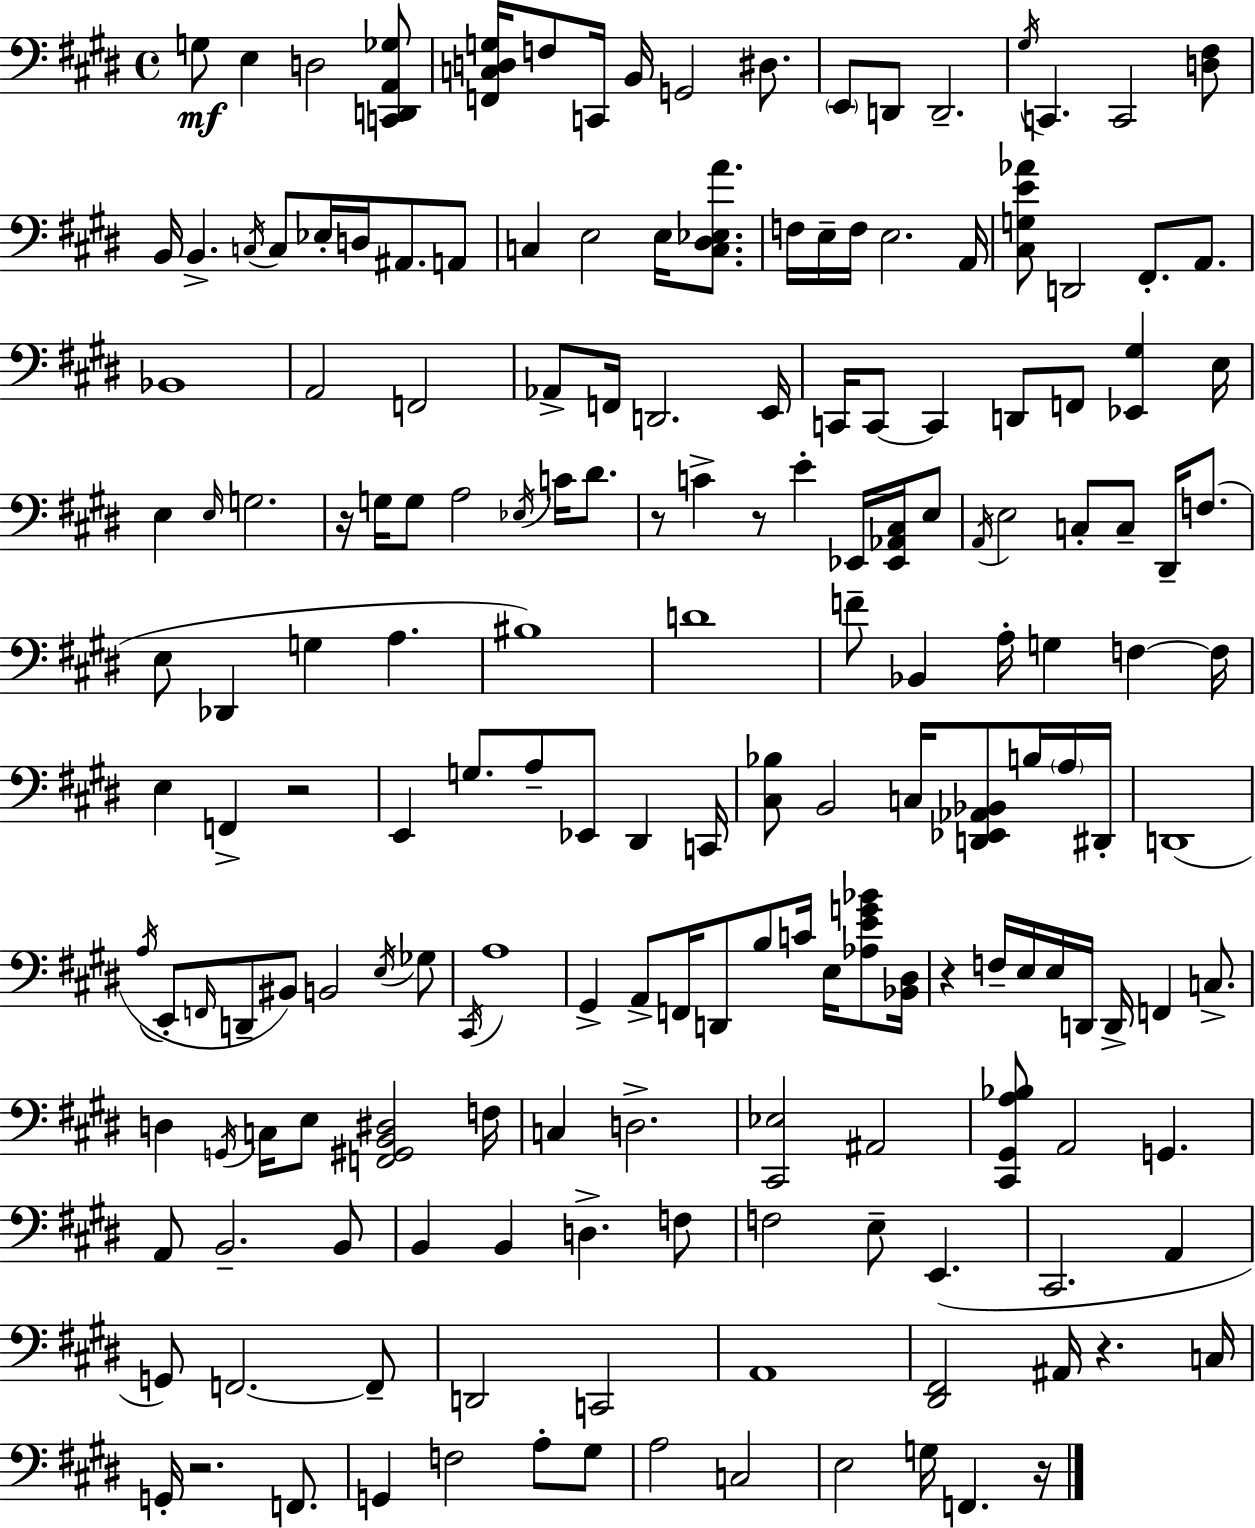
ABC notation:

X:1
T:
M:C
L:1/8
K:E clef=bass
!mf!=G, E,2 =D,4 [=C,,=D,,A,,_G,] | [=F,,=C,=D,=G,]/2 =F, =C,,/2 B,,/2 =G,,4 ^D,3/2 | E,, =D,, !tenuto!=D,,6 | {/G,/2} =C,,3 =C,,4 [=D,F,] |
B,,/2 !accent!B,,3 {/=C,/2} =C, ._E,/2 =D,/2 ^A,,3/2 =A,, | =C,2 E,4 E,/2 [=C,D,_E,A]3/2 | =F,/2 !tenuto!E,/2 =F,/2 E,6 A,,/2 | [C,=G,E_A] =D,,4 .F,,3/2 =A,,3/2 |
_B,,8 | A,,4 =F,,4 | !accent!_A,, =F,,/2 =D,,6 E,,/2 | =C,,/2 =C,,- =C,,2 =D,, =F,, [_E,,G,]2 =E,/2 |
E,2 {E,/2} =G,6 | z/2 =G,/2 =G, A,4 {/_E,/2} =C/2 D3/2 | z !accent!=C2 z .E2 _E,,/2 [_E,,_A,,^C,]/2 =E, | {/A,,/2} E,4 .=C, !tenuto!=C, !tenuto!D,,/2 (=F,3/2 |
E, _D,,2 =G,2 A,3 | ^B,8) | =D8 | !tenuto!=F _B,,2 .A,/2 =G,2 =F,2- =F,/2 |
E,2 !accent!=F,,2 z4 | E,,2 =G,3/2 !tenuto!A, _E,, D,,2 =C,,/2 | [C,_B,] =B,,4 =C,/2 [=D,,_E,,_A,,_B,,] =B,/2 =A,/2 .^D,,/2 | (=D,,8 |
{/A,/2} .E,, {=F,,/2} !tenuto!=D,, ^B,,) =B,,4 {/E,/2} _G, | {/C,,/2} A,8 | !accent!G,,2 !accent!A,, =F,,/2 =D,, B, =C/2 E,/2 [_A,E=G_B] [_B,,^D,]/2 | z2 !tenuto!=F,/2 E,/2 E,/2 =D,,/2 !accent!=D,,/2 =F,,2 !accent!=C,3/2 |
=D,2 {/=G,,/2} =C,/2 E, [=F,,^G,,B,,^D,]4 =F,/2 | =C,2 !accent!=D,6 | [C,,_E,]4 ^A,,4 | [C,,G,,A,_B,] A,,4 =G,,3 |
A,, !tenuto!B,,6 B,, | B,,2 B,,2 !accent!=D,3 =F, | =F,4 !tenuto!E, (E,,3 | C,,6 A,,2 |
=G,,) =F,,6- !tenuto!=F,, | =D,,4 =C,,4 | A,,8 | [D,,F,,]4 ^A,,/2 z3 =C,/2 |
.=G,,/2 z6 =F,,3/2 | =G,,2 =F,4 .A, ^G, | A,4 =C,4 | E,4 =G,/2 =F,,3 z/2 |]